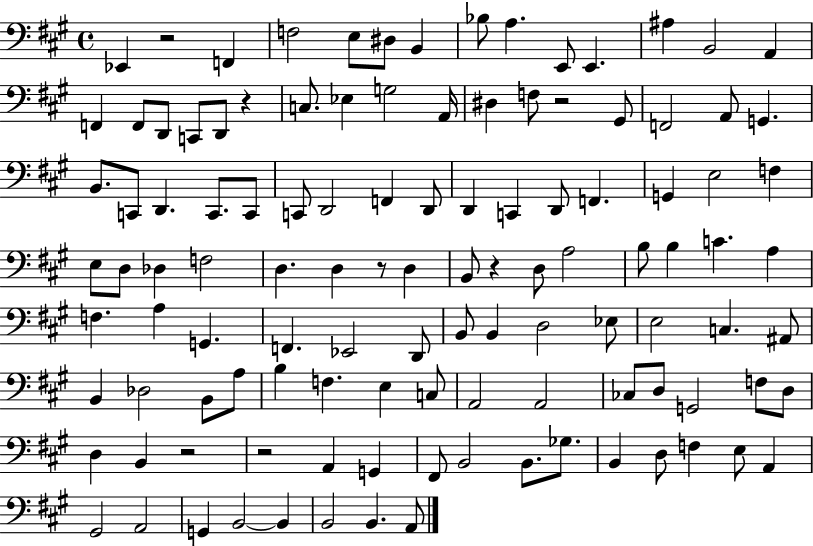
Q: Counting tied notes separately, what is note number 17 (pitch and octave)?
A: C2